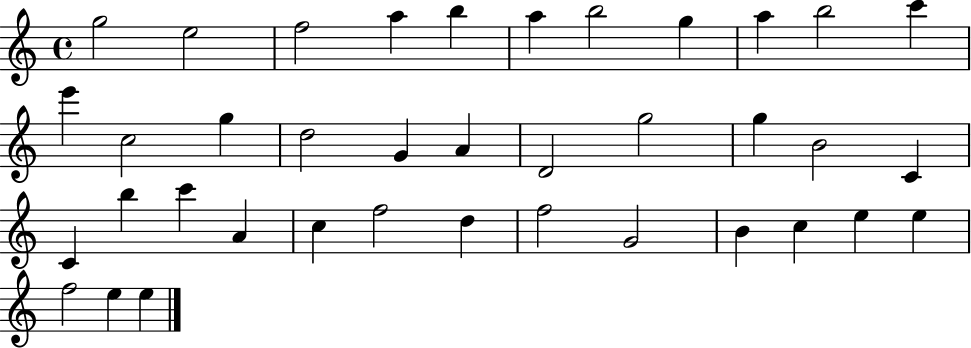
G5/h E5/h F5/h A5/q B5/q A5/q B5/h G5/q A5/q B5/h C6/q E6/q C5/h G5/q D5/h G4/q A4/q D4/h G5/h G5/q B4/h C4/q C4/q B5/q C6/q A4/q C5/q F5/h D5/q F5/h G4/h B4/q C5/q E5/q E5/q F5/h E5/q E5/q